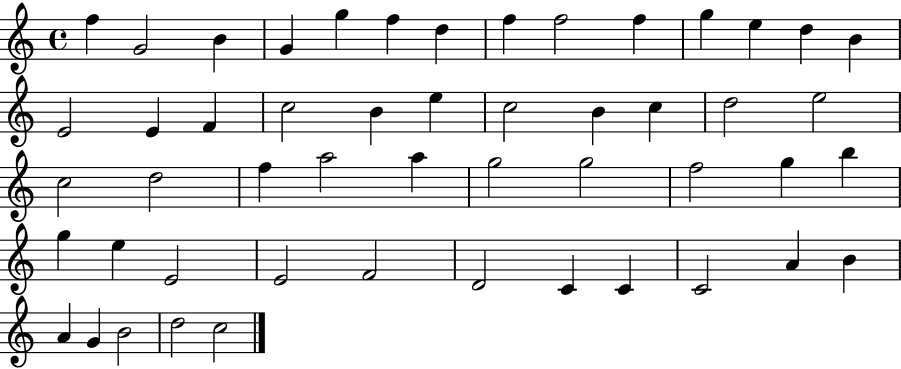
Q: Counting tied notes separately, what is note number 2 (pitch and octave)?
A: G4